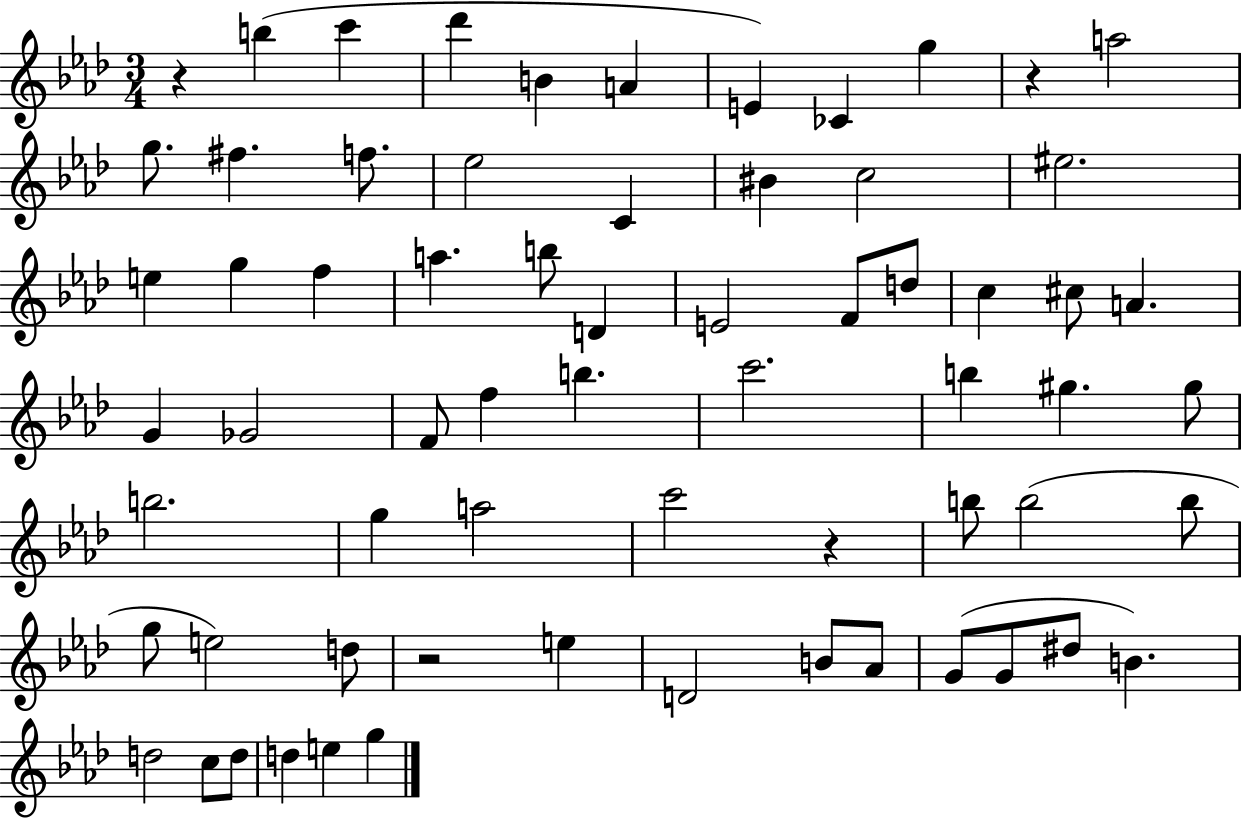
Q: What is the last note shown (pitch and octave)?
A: G5